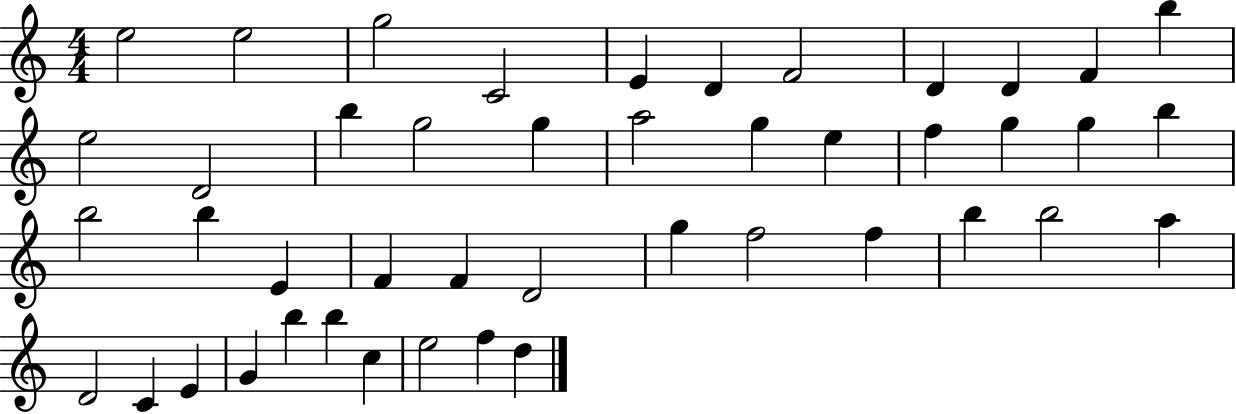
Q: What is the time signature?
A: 4/4